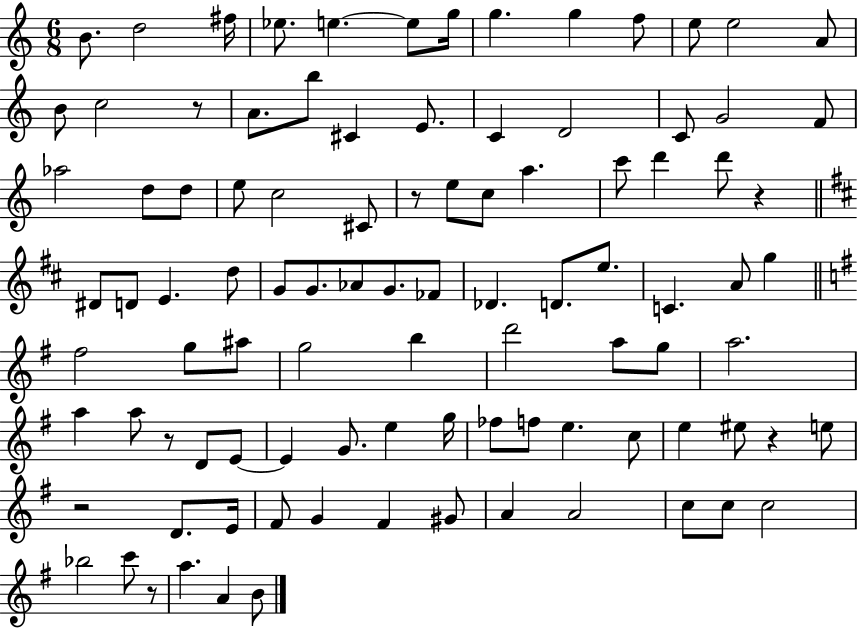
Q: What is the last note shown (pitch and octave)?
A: B4